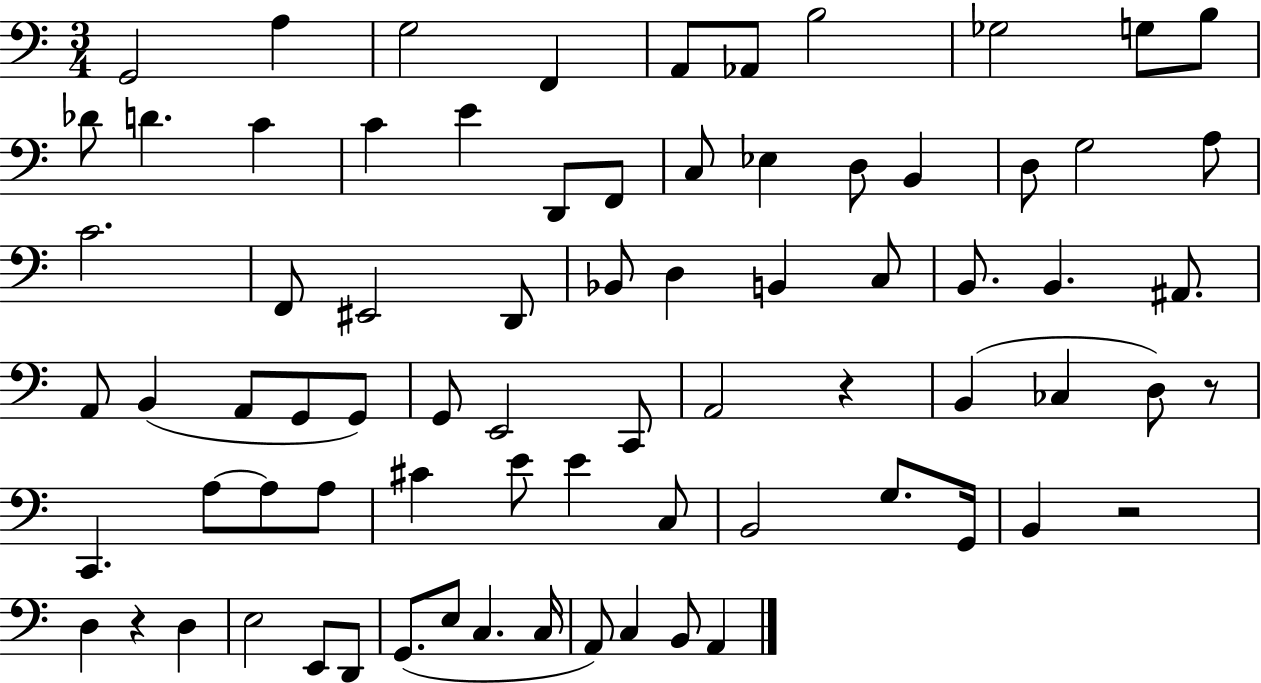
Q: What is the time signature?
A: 3/4